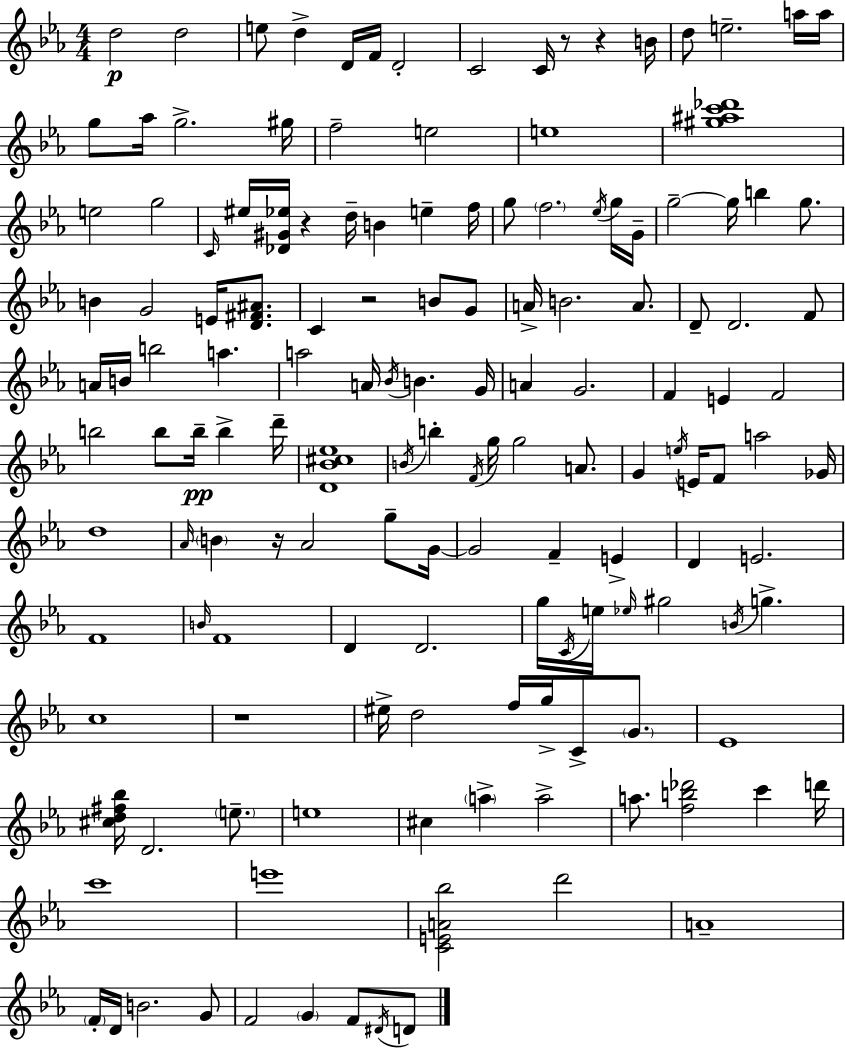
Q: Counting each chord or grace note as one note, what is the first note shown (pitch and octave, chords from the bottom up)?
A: D5